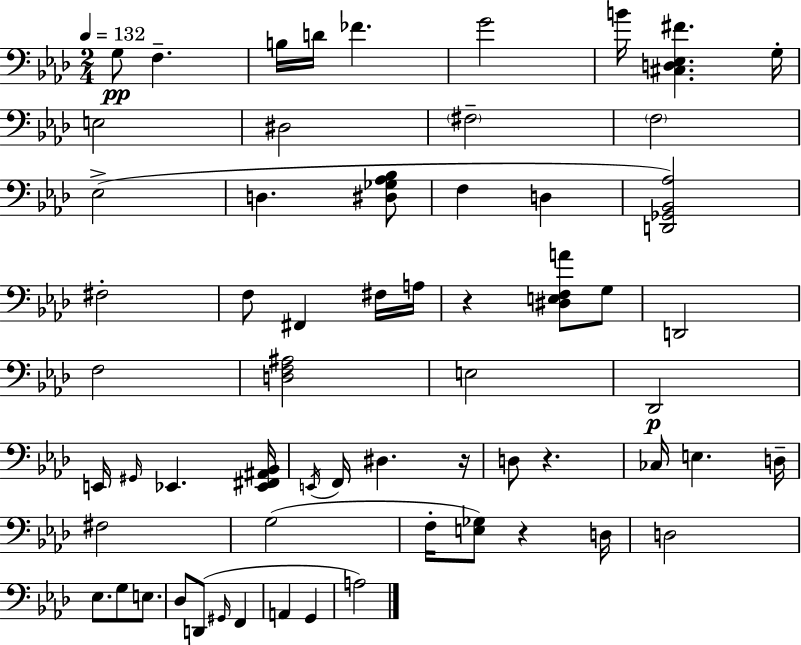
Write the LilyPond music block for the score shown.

{
  \clef bass
  \numericTimeSignature
  \time 2/4
  \key f \minor
  \tempo 4 = 132
  g8\pp f4.-- | b16 d'16 fes'4. | g'2 | b'16 <cis d ees fis'>4. g16-. | \break e2 | dis2 | \parenthesize fis2-- | \parenthesize f2 | \break ees2->( | d4. <dis ges aes bes>8 | f4 d4 | <d, ges, bes, aes>2) | \break fis2-. | f8 fis,4 fis16 a16 | r4 <dis e f a'>8 g8 | d,2 | \break f2 | <d f ais>2 | e2 | des,2\p | \break e,16 \grace { gis,16 } ees,4. <ees, fis, ais, bes,>16 | \acciaccatura { e,16 } f,16 dis4. r16 | d8 r4. | ces16 e4. d16-- | \break fis2 | g2( | f16-. <e ges>8) r4 d16 | d2 | \break ees8. g8 e8. | des8 d,8( \grace { gis,16 } f,4 | a,4 g,4 | a2) | \break \bar "|."
}